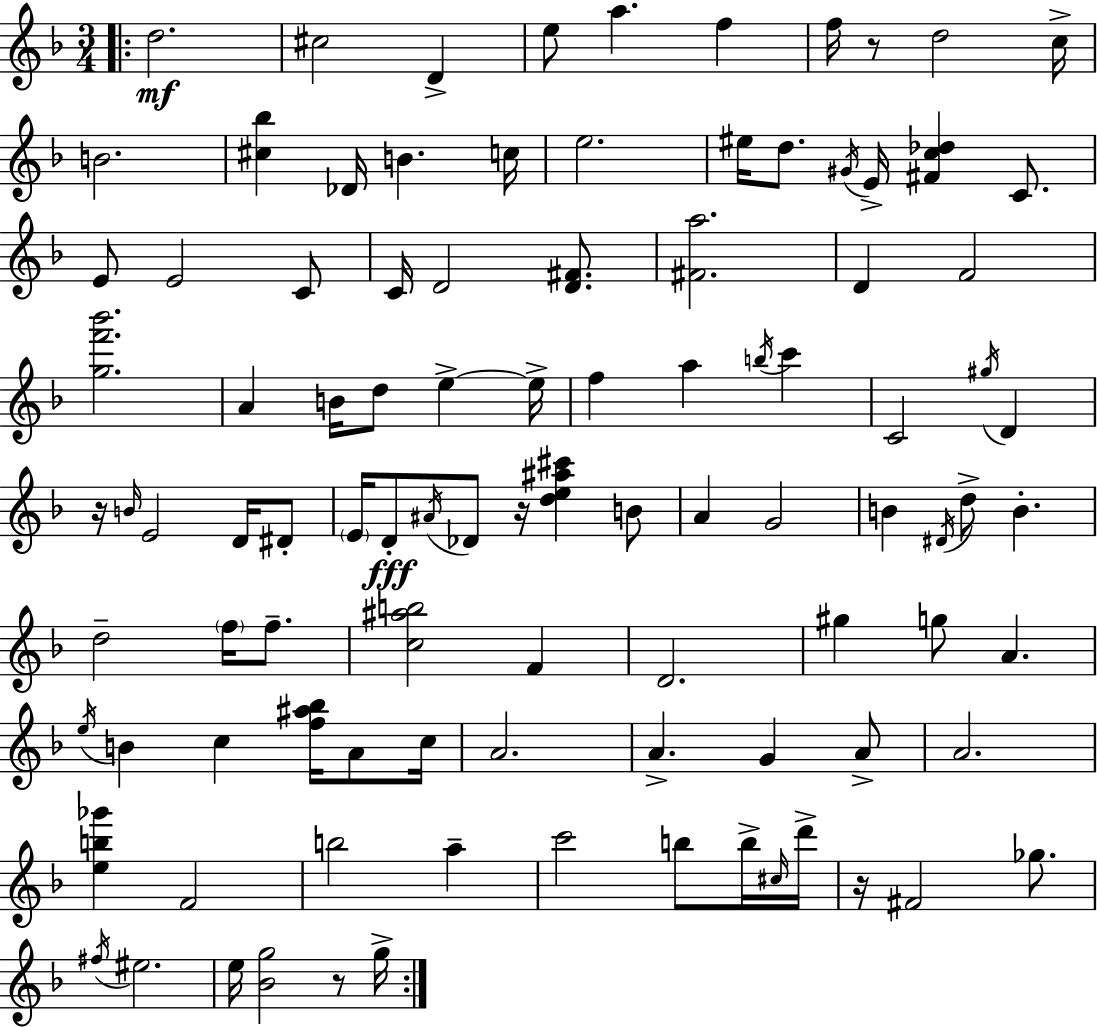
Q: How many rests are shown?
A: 5